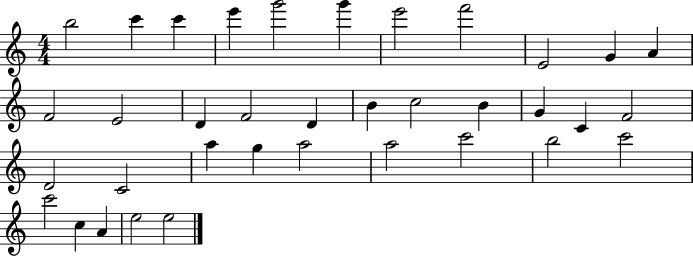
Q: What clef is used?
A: treble